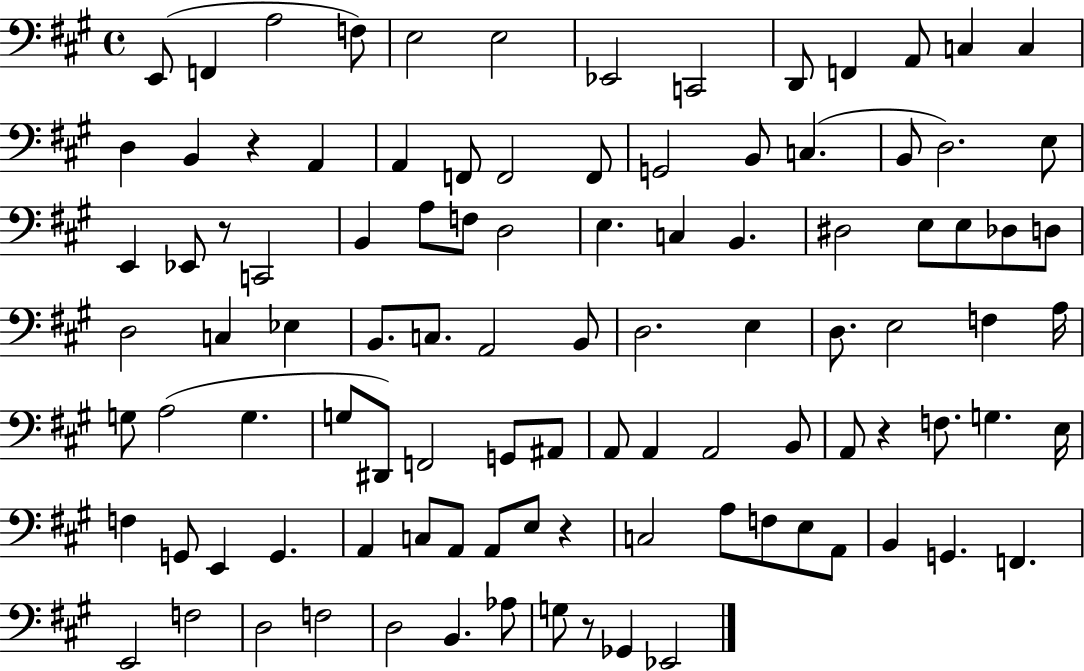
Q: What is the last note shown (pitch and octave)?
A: Eb2